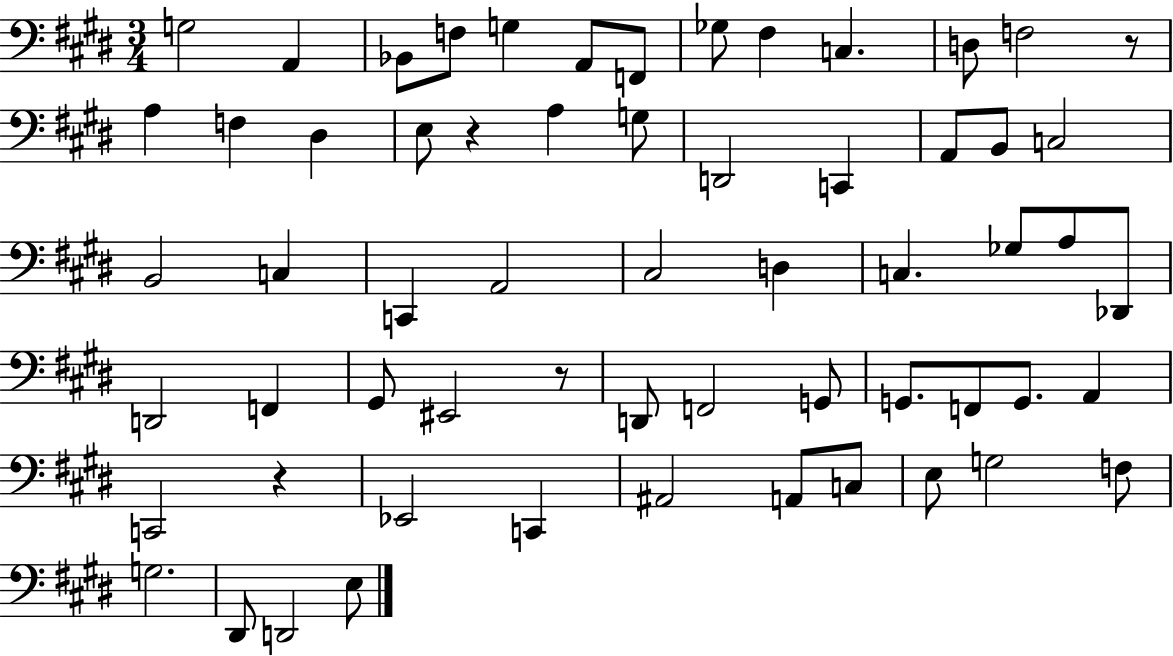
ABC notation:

X:1
T:
M:3/4
L:1/8
K:E clef=bass
=G,4 A,,2 | _B,, =F, =G,2 A,, =F,, | _G, F,2 =C,3 | =D, =F,4 z |
A,2 =F,2 D,2 | E, z2 A,2 =G, | =D,,4 =C,,2 | A,, B,, =C,4 |
B,,4 =C,2 | =C,,2 A,,4 | C,4 =D,2 | =C,3 _G, A, _D,, |
=D,,4 =F,,2 | G,, ^E,,4 z | =D,, =F,,4 =G,, | =G,,3/2 =F,, =G,,3/2 A,,2 |
=C,,4 z2 | _E,,4 =C,,2 | ^A,,4 =A,, =C, | E, =G,4 =F, |
=G,6 | D,, =D,,4 E, |]